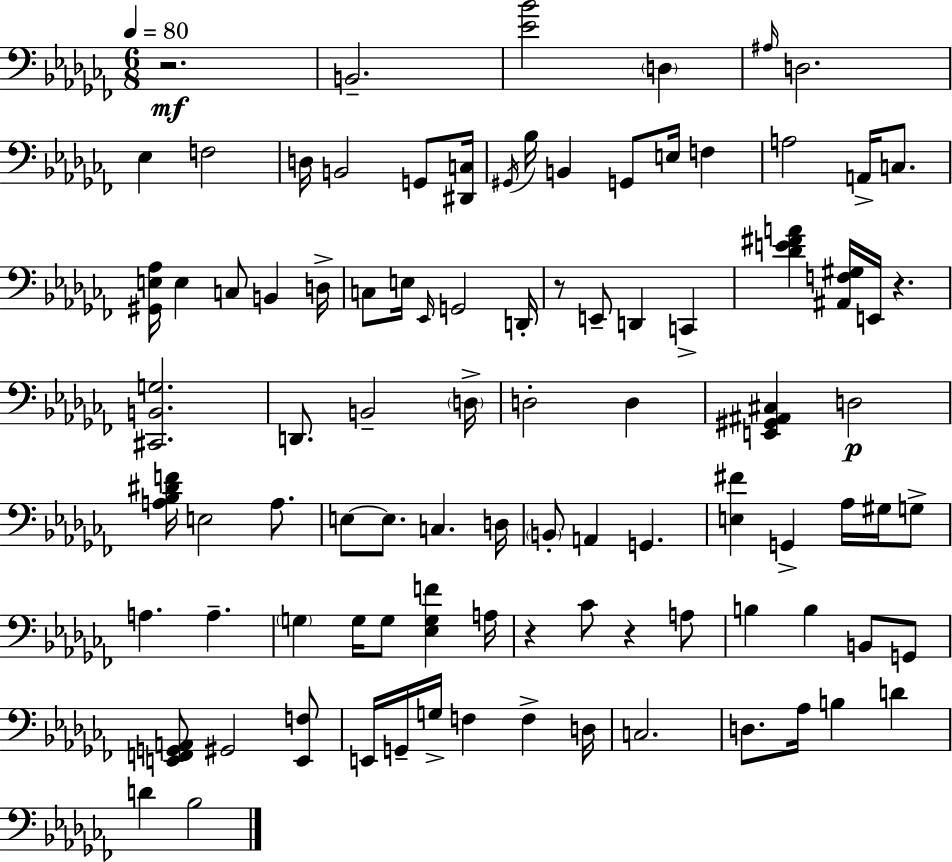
{
  \clef bass
  \numericTimeSignature
  \time 6/8
  \key aes \minor
  \tempo 4 = 80
  r2.\mf | b,2.-- | <ees' bes'>2 \parenthesize d4 | \grace { ais16 } d2. | \break ees4 f2 | d16 b,2 g,8 <dis, c>16 | \acciaccatura { gis,16 } bes16 b,4 g,8 e16 f4 | a2 a,16-> c8. | \break <gis, e aes>16 e4 c8 b,4 d16-> | c8 e16 \grace { ees,16 } g,2 d,16-. | r8 e,8-- d,4 c,4-> | <des' e' fis' a'>4 <ais, f gis>16 e,16 r4. | \break <cis, b, g>2. | d,8. b,2-- \parenthesize d16-> | d2-. d4 | <e, gis, ais, cis>4 d2\p | \break <a bes dis' f'>16 e2 a8. | e8~ e8. c4. d16 | \parenthesize b,8-. a,4 g,4. | <e fis'>4 g,4-> aes16 gis16 g8-> | \break a4. a4.-- | \parenthesize g4 g16 g8 <ees g f'>4 a16 | r4 ces'8 r4 a8 | b4 b4 b,8 g,8 | \break <e, f, g, a,>8 gis,2 <e, f>8 | e,16 g,16-- g16-> f4 f4-> d16 | c2. | d8. aes16 b4 d'4 | \break d'4 bes2 | \bar "|."
}